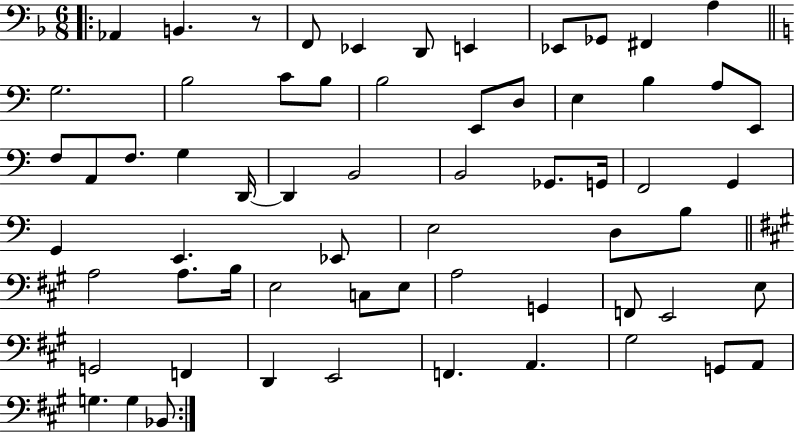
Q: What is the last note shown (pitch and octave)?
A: Bb2